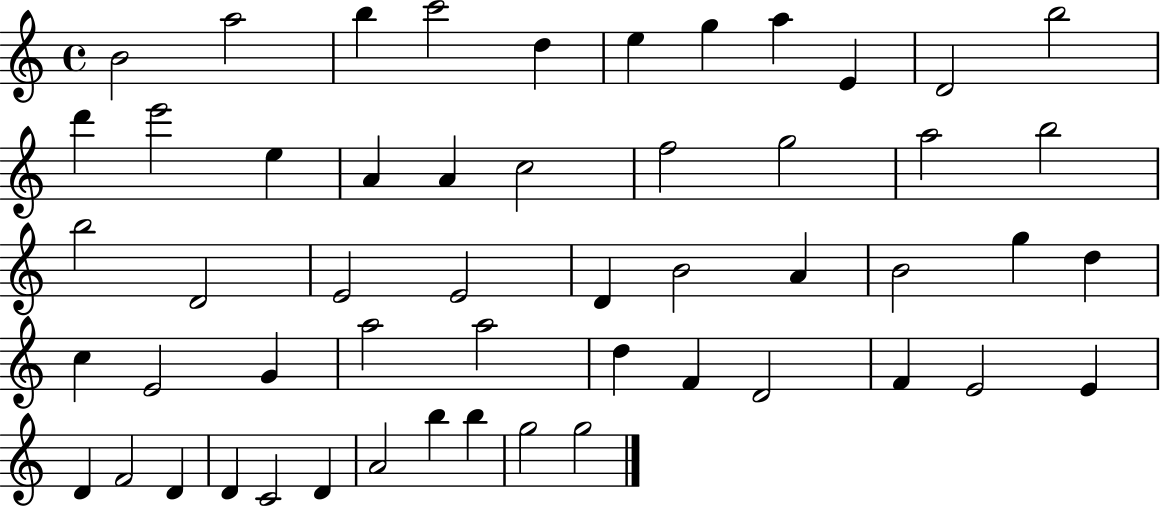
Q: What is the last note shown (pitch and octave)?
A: G5